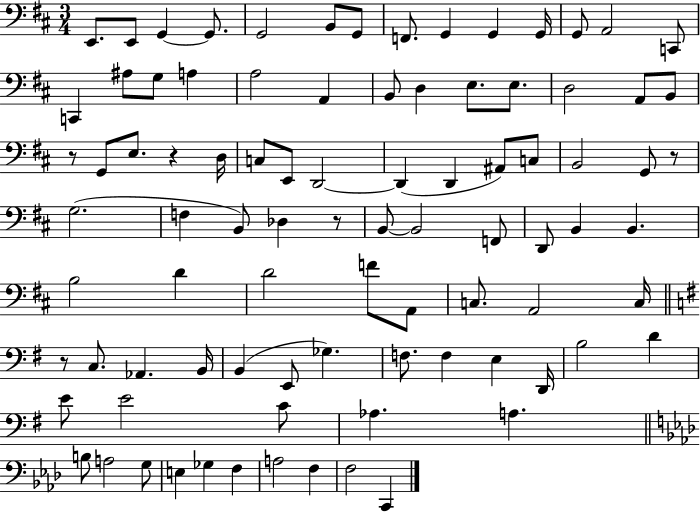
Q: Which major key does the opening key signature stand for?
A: D major